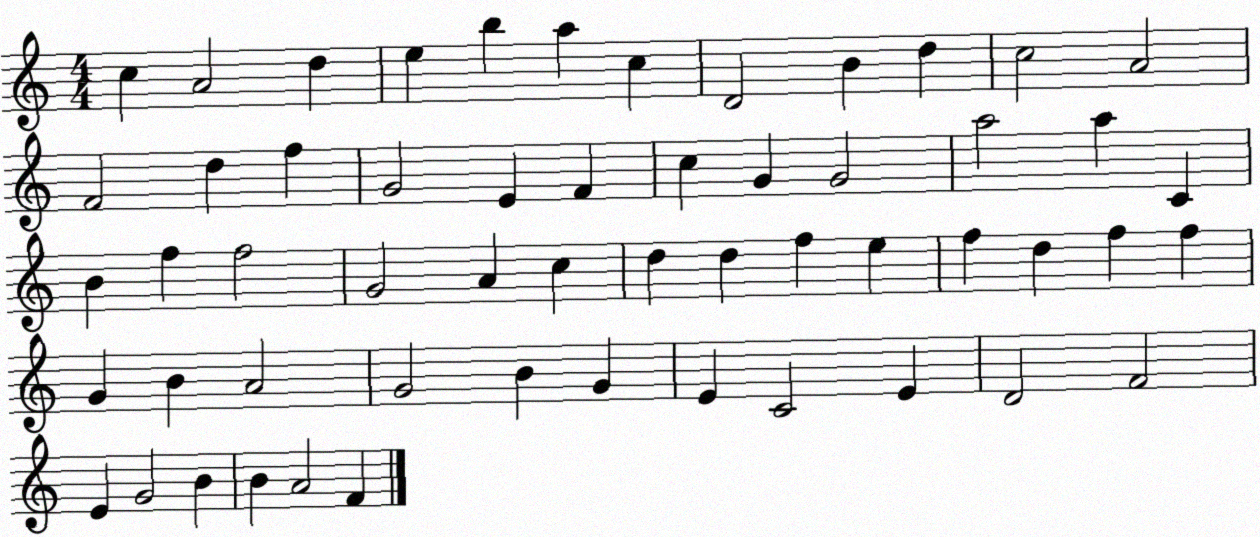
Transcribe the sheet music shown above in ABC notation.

X:1
T:
M:4/4
L:1/8
K:C
c2 A4 d2 | e2 b2 a2 c2 | D4 B2 d2 | c4 A4 |
F4 d2 f2 | G4 E2 F2 | c2 G2 G4 | a4 a2 C2 |
B2 f2 f4 | G4 A2 c2 | d2 d2 f2 e2 | f2 d2 f2 f2 |
G2 B2 A4 | G4 B2 G2 | E2 C4 E2 | D4 F4 |
E2 G4 B2 | B2 A4 F2 |]